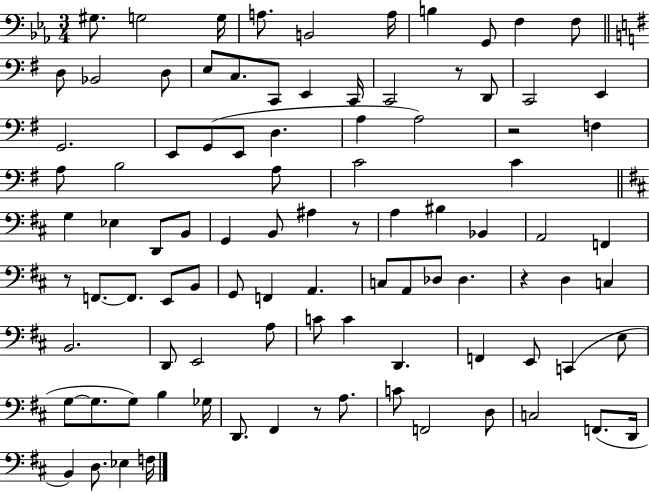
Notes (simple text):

G#3/e. G3/h G3/s A3/e. B2/h A3/s B3/q G2/e F3/q F3/e D3/e Bb2/h D3/e E3/e C3/e. C2/e E2/q C2/s C2/h R/e D2/e C2/h E2/q G2/h. E2/e G2/e E2/e D3/q. A3/q A3/h R/h F3/q A3/e B3/h A3/e C4/h C4/q G3/q Eb3/q D2/e B2/e G2/q B2/e A#3/q R/e A3/q B#3/q Bb2/q A2/h F2/q R/e F2/e. F2/e. E2/e B2/e G2/e F2/q A2/q. C3/e A2/e Db3/e Db3/q. R/q D3/q C3/q B2/h. D2/e E2/h A3/e C4/e C4/q D2/q. F2/q E2/e C2/q E3/e G3/e G3/e. G3/e B3/q Gb3/s D2/e. F#2/q R/e A3/e. C4/e F2/h D3/e C3/h F2/e. D2/s B2/q D3/e. Eb3/q F3/s